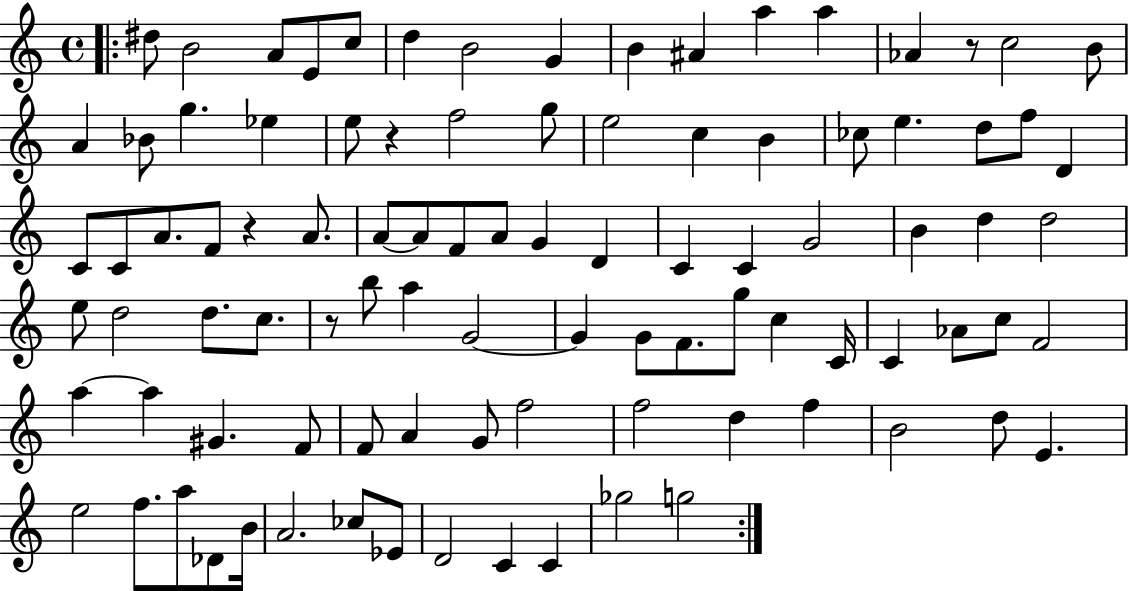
X:1
T:
M:C
L:1/8
K:C
|: ^d B4 A E c | d2 B4 G2 | B2 ^A2 =a2 =a2 | _A2 z c4 B |
A2 _B g3 _e2 | e z2 f4 g | e4 c2 B2 | _c e3 d f D2 |
C C A3/2 F z2 A3/2 | A- A F A G2 D2 | C2 C2 G4 | B2 d2 d4 |
e d4 d3/2 c3/2 | z b a2 G4- | G2 G F3/2 g c2 C/2 | C2 _A c F4 |
a2- a2 ^G3 F | F A2 G f4 | f4 d2 f2 | B4 d E3 |
e4 f3/2 a _D B/2 | A6 _c _E | D4 C2 C2 | _g4 =g4 :|